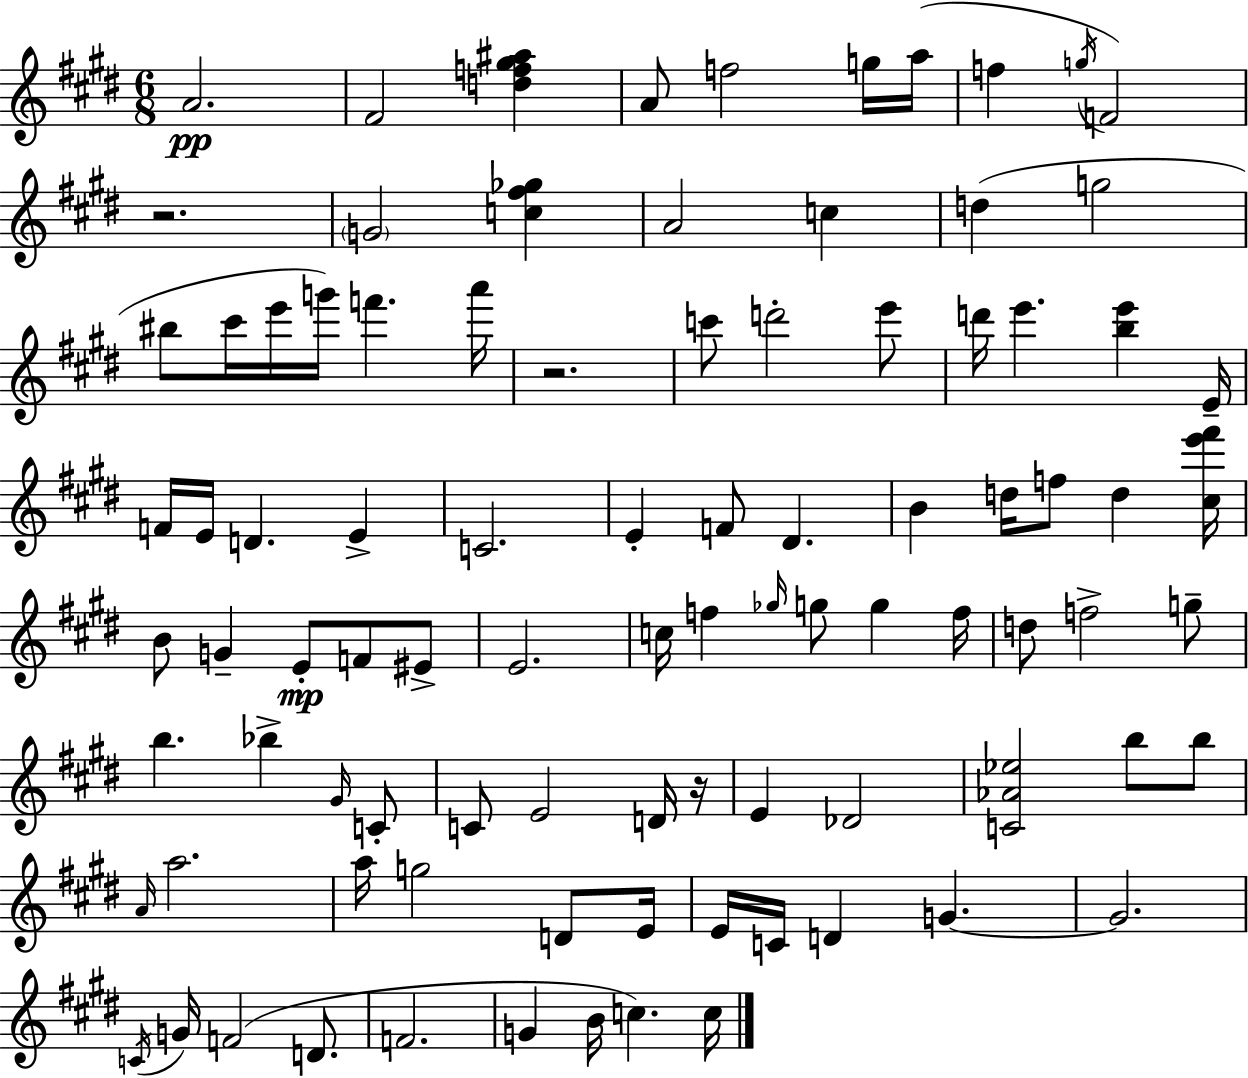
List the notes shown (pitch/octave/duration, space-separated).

A4/h. F#4/h [D5,F5,G#5,A#5]/q A4/e F5/h G5/s A5/s F5/q {G5/s} F4/h R/h. G4/h [C5,F#5,Gb5]/q A4/h C5/q D5/q G5/h B#5/e C#6/s E6/s G6/s F6/q. A6/s R/h. C6/e D6/h E6/e D6/s E6/q. [B5,E6]/q E4/s F4/s E4/s D4/q. E4/q C4/h. E4/q F4/e D#4/q. B4/q D5/s F5/e D5/q [C#5,E6,F#6]/s B4/e G4/q E4/e F4/e E#4/e E4/h. C5/s F5/q {Gb5/s} G5/e G5/q F5/s D5/e F5/h G5/e B5/q. Bb5/q {G#4/s} C4/e C4/e E4/h D4/s R/s E4/q Db4/h [C4,Ab4,Eb5]/h B5/e B5/e {A4/s} A5/h. A5/s G5/h D4/e E4/s E4/s C4/s D4/q G4/q. G4/h. {C4/s} G4/s F4/h D4/e. F4/h. G4/q B4/s C5/q. C5/s